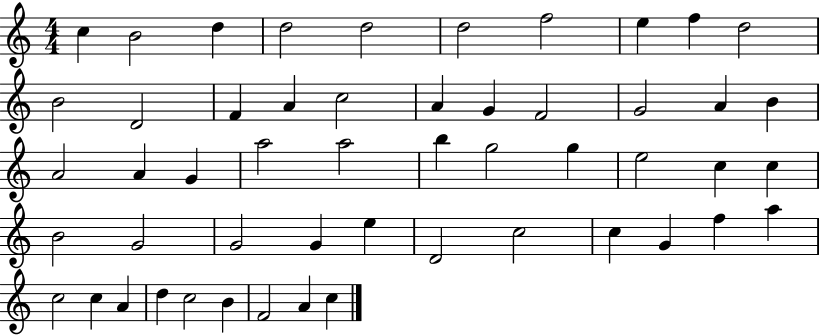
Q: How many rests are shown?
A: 0